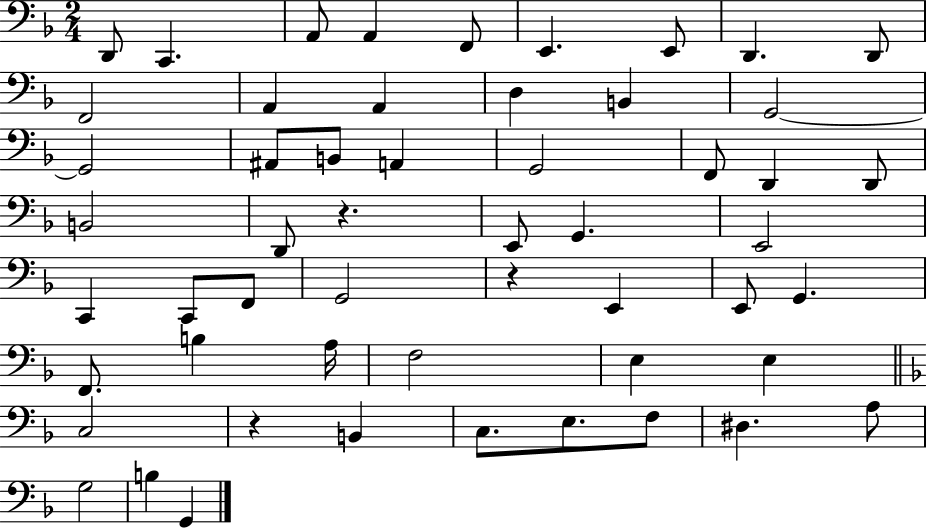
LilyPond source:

{
  \clef bass
  \numericTimeSignature
  \time 2/4
  \key f \major
  d,8 c,4. | a,8 a,4 f,8 | e,4. e,8 | d,4. d,8 | \break f,2 | a,4 a,4 | d4 b,4 | g,2~ | \break g,2 | ais,8 b,8 a,4 | g,2 | f,8 d,4 d,8 | \break b,2 | d,8 r4. | e,8 g,4. | e,2 | \break c,4 c,8 f,8 | g,2 | r4 e,4 | e,8 g,4. | \break f,8. b4 a16 | f2 | e4 e4 | \bar "||" \break \key d \minor c2 | r4 b,4 | c8. e8. f8 | dis4. a8 | \break g2 | b4 g,4 | \bar "|."
}